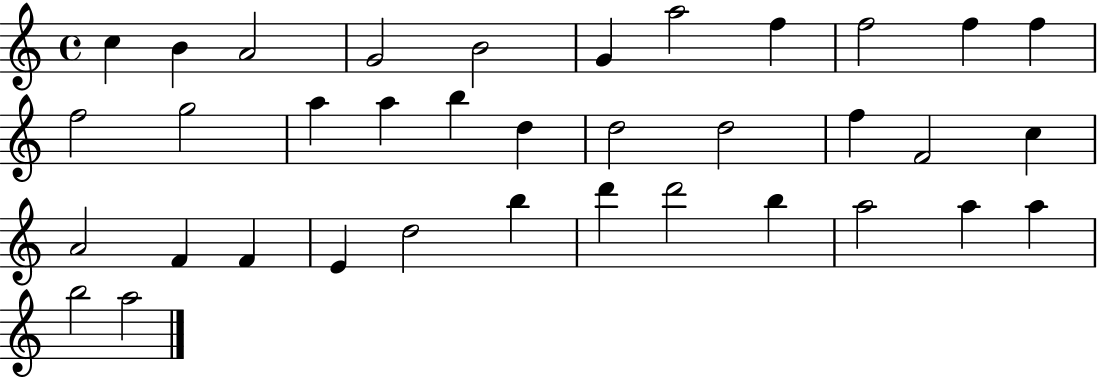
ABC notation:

X:1
T:
M:C
L:1/8
K:C
c2 B2 A4 | G4 B4 | G2 a4 f2 | f4 f2 f2 |
f4 g4 | a2 a2 b2 d2 | d4 d4 | f2 F4 c2 |
A4 F2 F2 | E2 d4 b2 | d'2 d'4 b2 | a4 a2 a2 |
b4 a4 |]